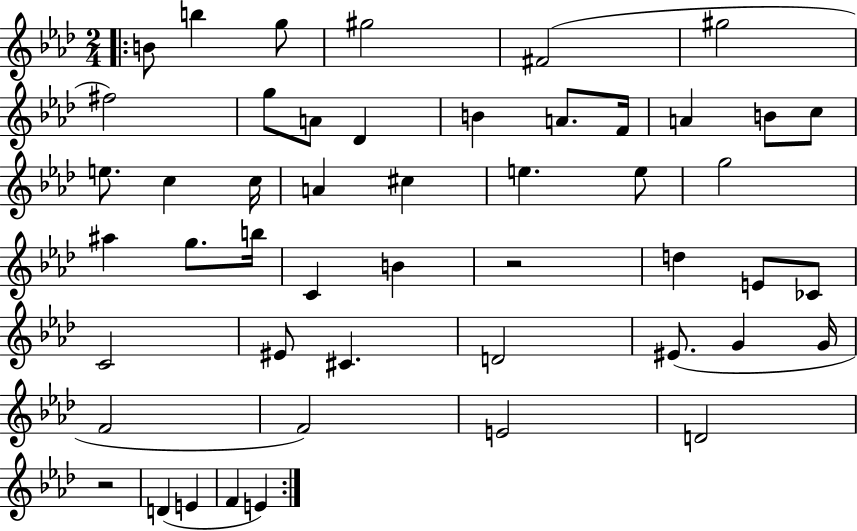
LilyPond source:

{
  \clef treble
  \numericTimeSignature
  \time 2/4
  \key aes \major
  \repeat volta 2 { \bar ".|:" b'8 b''4 g''8 | gis''2 | fis'2( | gis''2 | \break fis''2) | g''8 a'8 des'4 | b'4 a'8. f'16 | a'4 b'8 c''8 | \break e''8. c''4 c''16 | a'4 cis''4 | e''4. e''8 | g''2 | \break ais''4 g''8. b''16 | c'4 b'4 | r2 | d''4 e'8 ces'8 | \break c'2 | eis'8 cis'4. | d'2 | eis'8.( g'4 g'16 | \break f'2 | f'2) | e'2 | d'2 | \break r2 | d'4( e'4 | f'4 e'4) | }
}